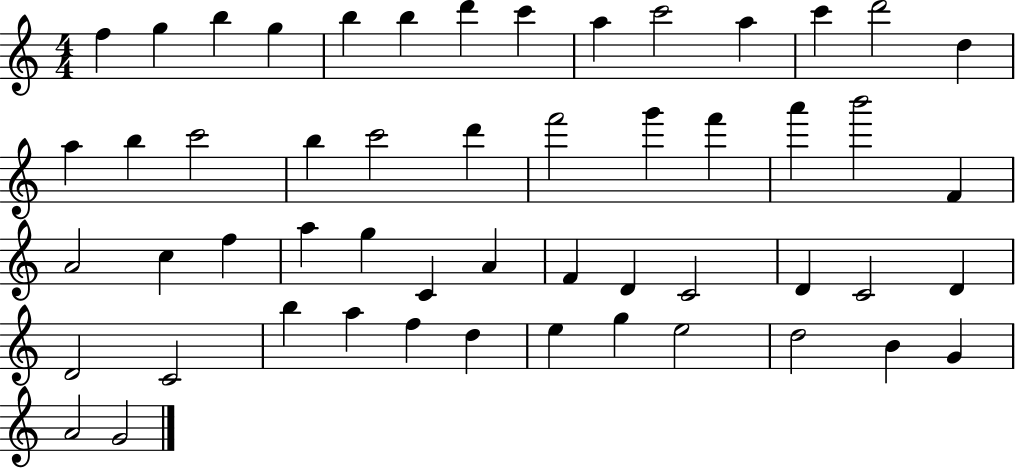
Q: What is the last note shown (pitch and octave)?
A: G4